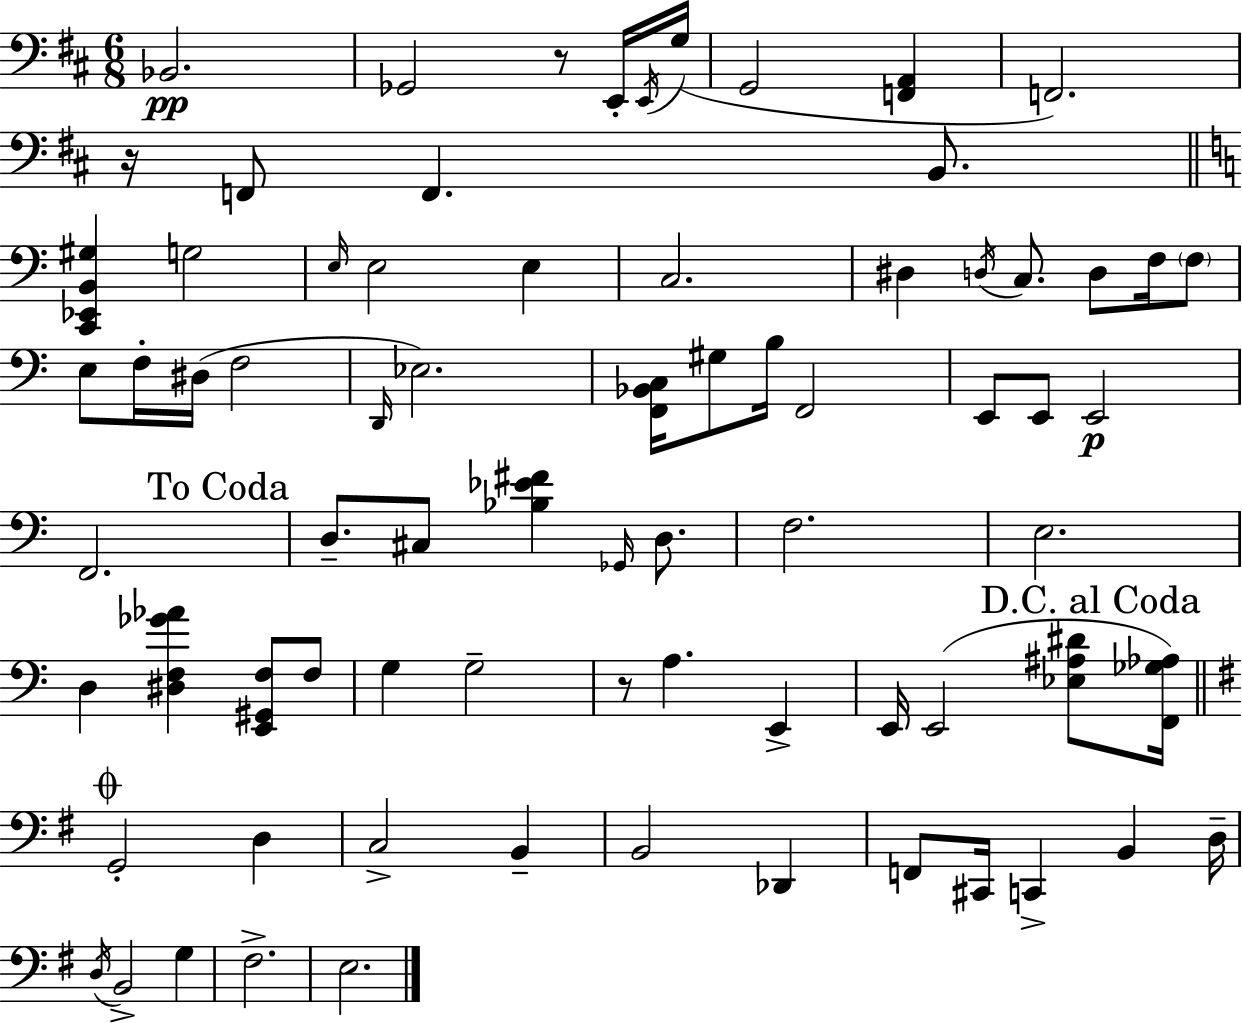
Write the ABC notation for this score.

X:1
T:
M:6/8
L:1/8
K:D clef=bass
!pp!_B,,6 | _G,,4 z .E,,/2 {/E,,/2} (=G,/2 | G,,4 [=F,,A,,]2 | =F,,6) |
z/2 =F,, =F,,3 B,,3/2 ||
K:C clef=bass
[C,,_E,,B,,^G,]2 =G,4 | {E,/2} E,4 E,2 | C,6 | ^D,2 {/=D,/2} C,3/2 =D, F,/2 F, |
E, .F,/2 (^D,/2 F,4 | {D,,/2} _E,6) | [F,,_B,,C,]/2 ^G, =B,/2 F,,4 | E,, E,, !p!E,,4 |
F,,6 "^To Coda"| !tenuto!D,3/2 ^C, [_B,_E^F]2 {_G,,/2} D,3/2 | F,6 | E,6 |
D,2 [^D,F,_G_A]2 [E,,^G,,F,] F, | G,2 !tenuto!G,4 | z A,3 !accent!E,,2 | E,,/2 (E,,4 [_E,^A,^D] [F,,_G,_A,]/2) "^D.C. al Coda"||
K:G clef=bass
!coda!.G,,4 D,2 | !accent!C,4 !tenuto!B,,2 | B,,4 _D,,2 | =F,, ^C,,/2 !accent!=C,,2 B,,2 !tenuto!D,/2 |
{/D,/2} !accent!B,,4 G,2 | !accent!F,6 | E,6 |]